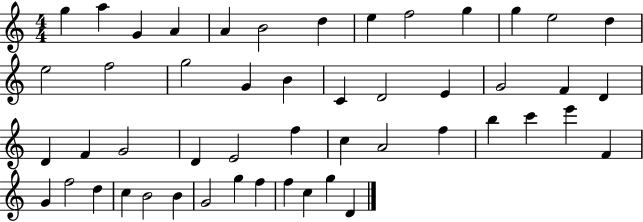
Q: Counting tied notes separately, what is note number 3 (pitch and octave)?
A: G4